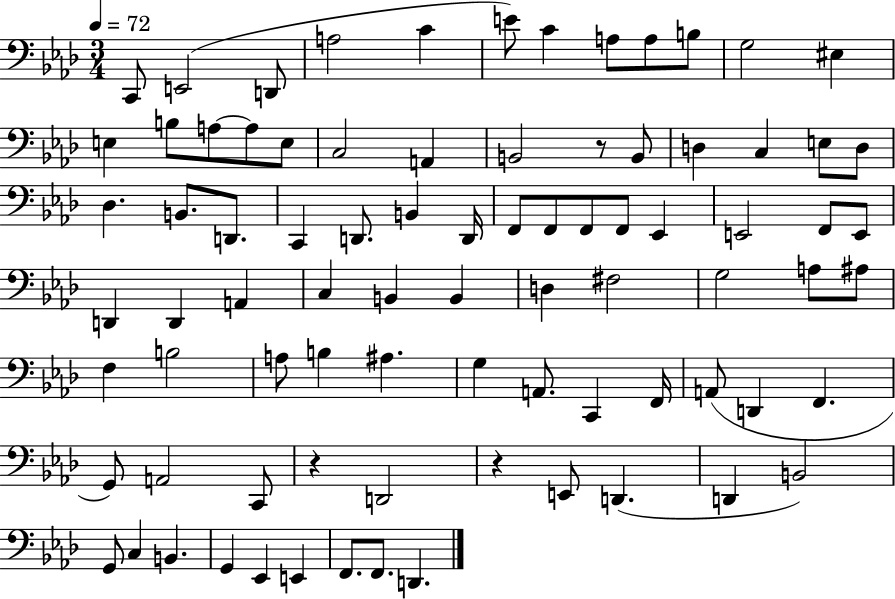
X:1
T:
M:3/4
L:1/8
Q:1/4=72
K:Ab clef=bass
C,, (=E,,4 =D,, | =A,4 C2 | =E) C2 =A, =A, =B, | G,4 ^E,2 |
=E,2 =B, =A,- =A, =E, | C,4 =A,,2 | =B,,4 z =B,, | =D,2 C,2 =E, =D, |
D,3 =B,,3/2 =D,,3/2 | C,,2 =D,,3/2 =B,,2 =D,,/2 | F,, F,, F,, F,, E,,2 | =E,,4 F,, =E,, |
=D,,2 =D,,2 =A,,2 | C,2 =B,,2 =B,,2 | =D,2 ^F,4 | G,4 =A, ^A, |
F,2 =B,4 | =A, =B,2 ^A,3 | G,2 =A,,3/2 C,,2 F,,/2 | (=A,, =D,,2 F,,3 |
G,,) =A,,4 C,, | z2 =D,,4 | z2 =E,, (=D,,3 | =D,,2 =B,,4) |
G,, C,2 =B,,3 | G,,2 E,,2 =E,,2 | F,,3/2 F,,3/2 =D,,3 |]